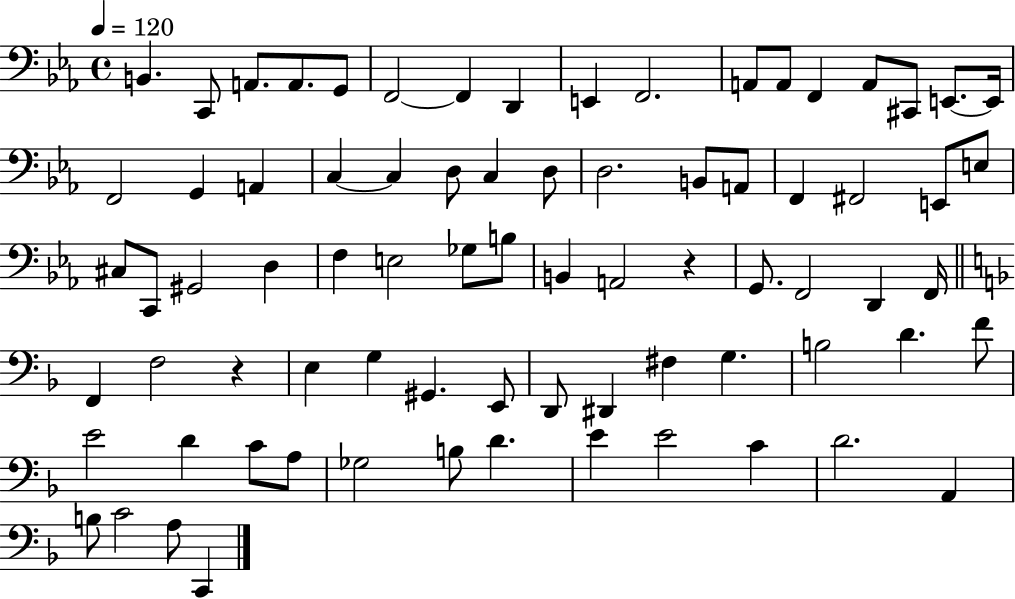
{
  \clef bass
  \time 4/4
  \defaultTimeSignature
  \key ees \major
  \tempo 4 = 120
  b,4. c,8 a,8. a,8. g,8 | f,2~ f,4 d,4 | e,4 f,2. | a,8 a,8 f,4 a,8 cis,8 e,8.~ e,16 | \break f,2 g,4 a,4 | c4~ c4 d8 c4 d8 | d2. b,8 a,8 | f,4 fis,2 e,8 e8 | \break cis8 c,8 gis,2 d4 | f4 e2 ges8 b8 | b,4 a,2 r4 | g,8. f,2 d,4 f,16 | \break \bar "||" \break \key f \major f,4 f2 r4 | e4 g4 gis,4. e,8 | d,8 dis,4 fis4 g4. | b2 d'4. f'8 | \break e'2 d'4 c'8 a8 | ges2 b8 d'4. | e'4 e'2 c'4 | d'2. a,4 | \break b8 c'2 a8 c,4 | \bar "|."
}